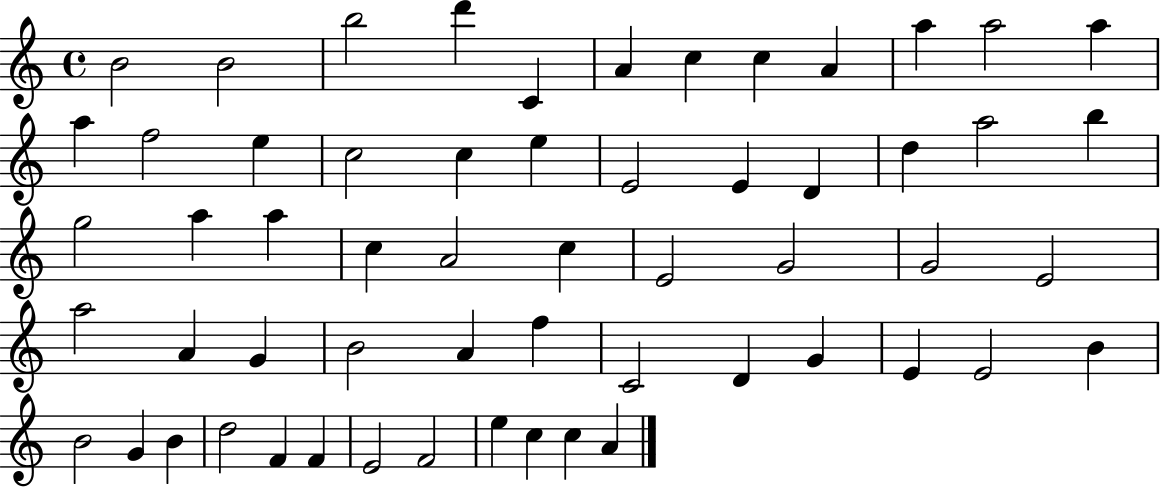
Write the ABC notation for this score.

X:1
T:
M:C
L:1/8
K:C
B4 B4 | b4 d'2 C2 | A2 c2 c2 A2 | a2 a4 a2 |
a2 f4 e2 | c4 c2 e2 | E4 E2 D2 | d2 a4 b2 |
g4 a2 a2 | c2 A4 c2 | E4 G4 | G4 E4 |
a4 A2 G2 | B4 A2 f2 | C4 D2 G2 | E2 E4 B2 |
B4 G2 B2 | d4 F2 F2 | E4 F4 | e2 c2 c2 A2 |]